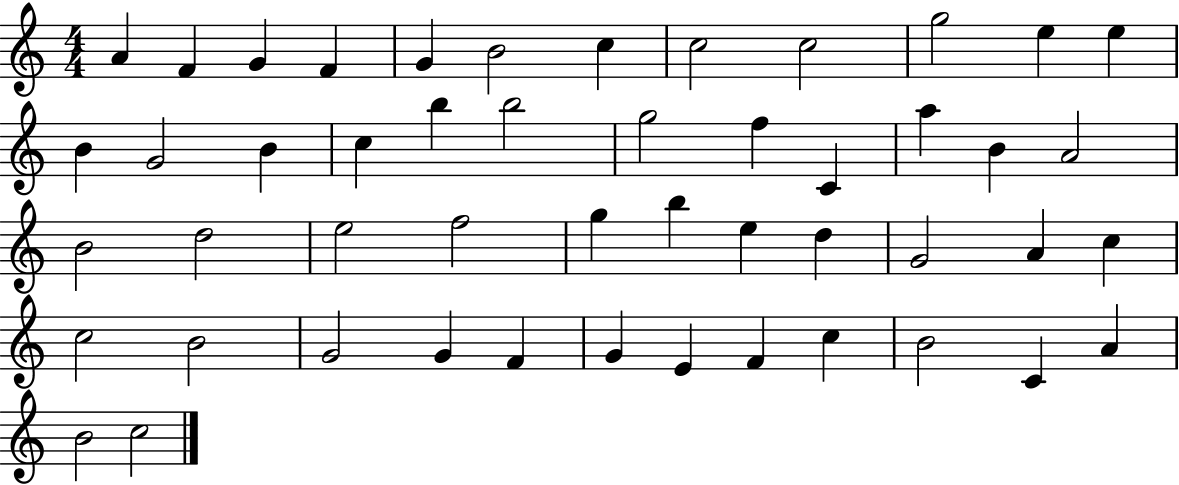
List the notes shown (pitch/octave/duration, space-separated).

A4/q F4/q G4/q F4/q G4/q B4/h C5/q C5/h C5/h G5/h E5/q E5/q B4/q G4/h B4/q C5/q B5/q B5/h G5/h F5/q C4/q A5/q B4/q A4/h B4/h D5/h E5/h F5/h G5/q B5/q E5/q D5/q G4/h A4/q C5/q C5/h B4/h G4/h G4/q F4/q G4/q E4/q F4/q C5/q B4/h C4/q A4/q B4/h C5/h